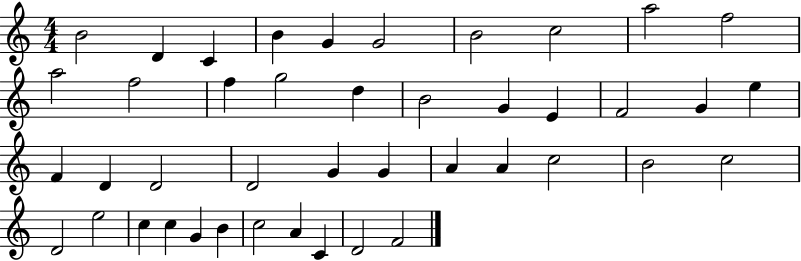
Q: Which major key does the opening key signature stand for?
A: C major